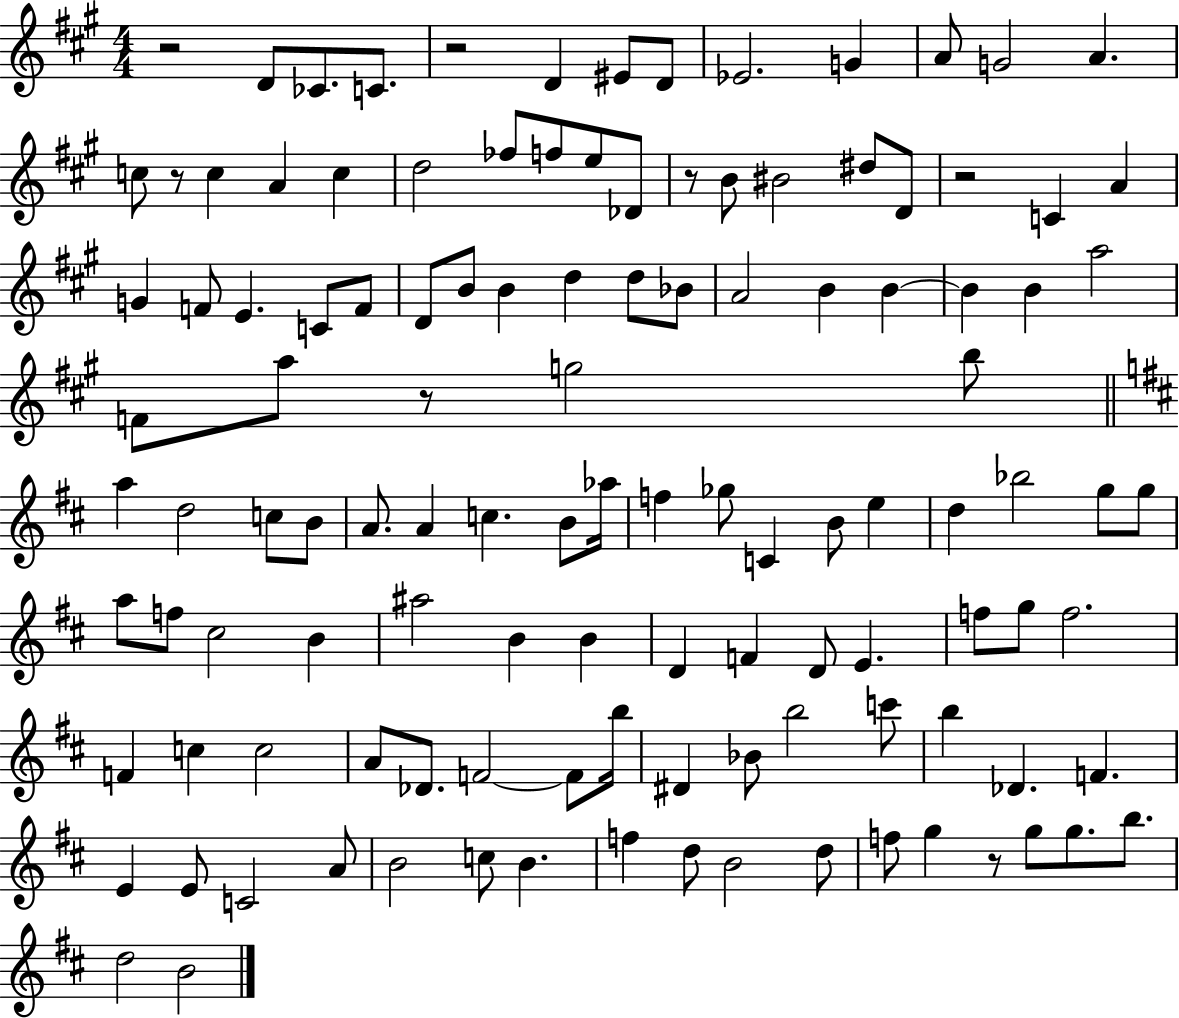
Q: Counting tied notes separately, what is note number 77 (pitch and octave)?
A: F5